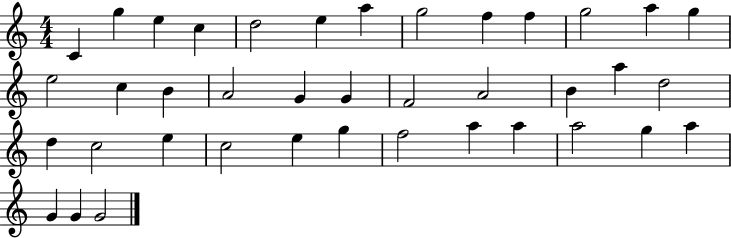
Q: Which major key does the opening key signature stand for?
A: C major